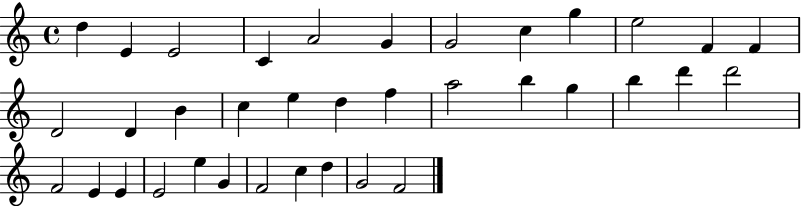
{
  \clef treble
  \time 4/4
  \defaultTimeSignature
  \key c \major
  d''4 e'4 e'2 | c'4 a'2 g'4 | g'2 c''4 g''4 | e''2 f'4 f'4 | \break d'2 d'4 b'4 | c''4 e''4 d''4 f''4 | a''2 b''4 g''4 | b''4 d'''4 d'''2 | \break f'2 e'4 e'4 | e'2 e''4 g'4 | f'2 c''4 d''4 | g'2 f'2 | \break \bar "|."
}